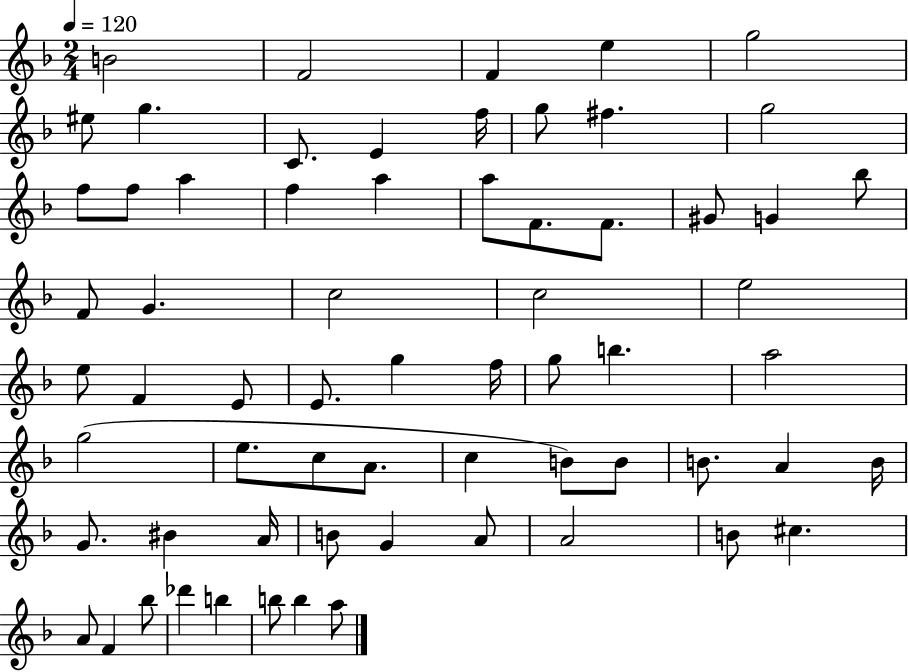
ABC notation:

X:1
T:
M:2/4
L:1/8
Q:1/4=120
K:F
=B4 | F4 | F2 e2 | g4 |
^e g3 | C3/2 E2 f/2 | g ^f3 | g4 |
f f a2 | f2 a2 | a F3/2 F3/2 | ^G =G2 b |
F G3 | c4 | c4 | e4 |
e F2 E | E3/2 g2 f/2 | g =b3 | a4 |
(g4 | e3/2 c A3/2 | c2 =B) =B | =B3/2 A2 =B/2 |
G3/2 ^B2 A/2 | =B G2 A | A4 | =B ^c3 |
A F2 b | _d'2 =b2 | =b =b2 a |]